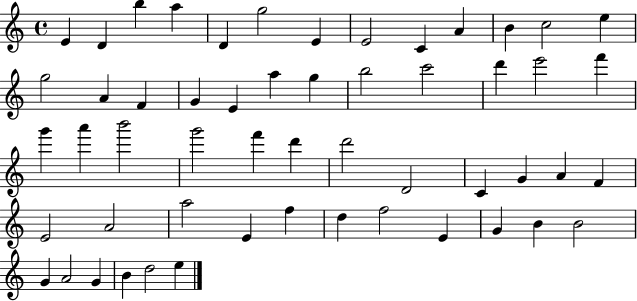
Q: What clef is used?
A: treble